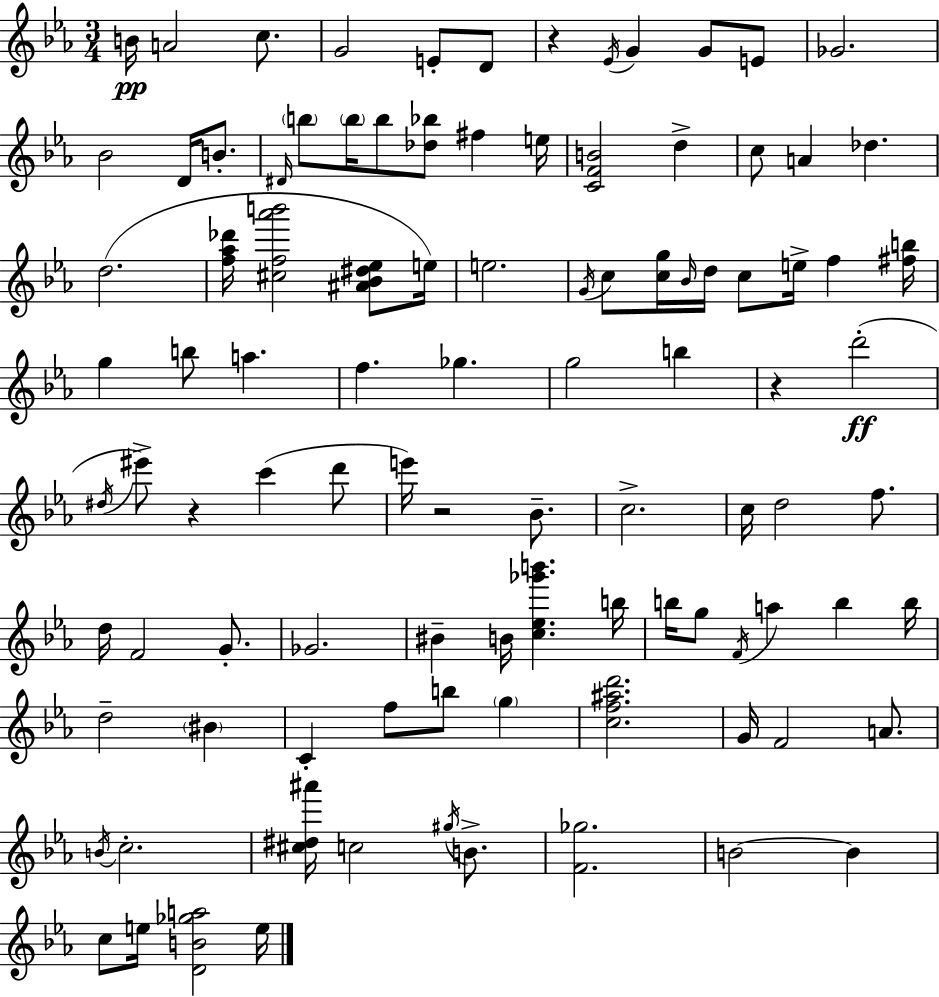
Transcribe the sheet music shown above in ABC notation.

X:1
T:
M:3/4
L:1/8
K:Eb
!pp!=B/2 =A4 c3/2 | G4 .=E D | z2 {/E/2} G2 G =E | _G6 |
B4 D/2 .=B3/2 | {^D/2} =b =b/2 =b [_d_b] ^f2 =e/2 | [CF=B]4 !accent!d2 | c =A2 _d3 |
(d6 | [fa_d']/2 [^cfa'=b']4 [^A_B^de] =e/2) | =e6 | {/G/2} c [cg]/2 {B/2} d/2 c !accent!=e/2 f2 [^f=b]/2 |
g2 =b =a3 | f3 _g3 | g4 =b2 | z2 (!ff!.d'4 |
{/^d/2} !accent!^e') z2 (c'2 =d' | =e'/2) z4 !tenuto!B3/2 | !accent!c6 | c/2 d4 f3/2 |
d/2 F4 .G3/2 | _G6 | !tenuto!^B2 =B/2 [ce_g'=b']3 =b/2 | =b/2 g {/F/2} =a2 =b2 =b/2 |
!tenuto!d4 ^B2 | .C2 f =b g2 | [cf^ad']6 | G/2 F4 =A3/2 |
{/=B/2} .c6 | [^c^d^a']/2 =c4 {/^g/2} !accent!=B3/2 | [F_g]6 | =B4- =B2 |
c =e/2 [D=B_g=a]4 =e/2 |]